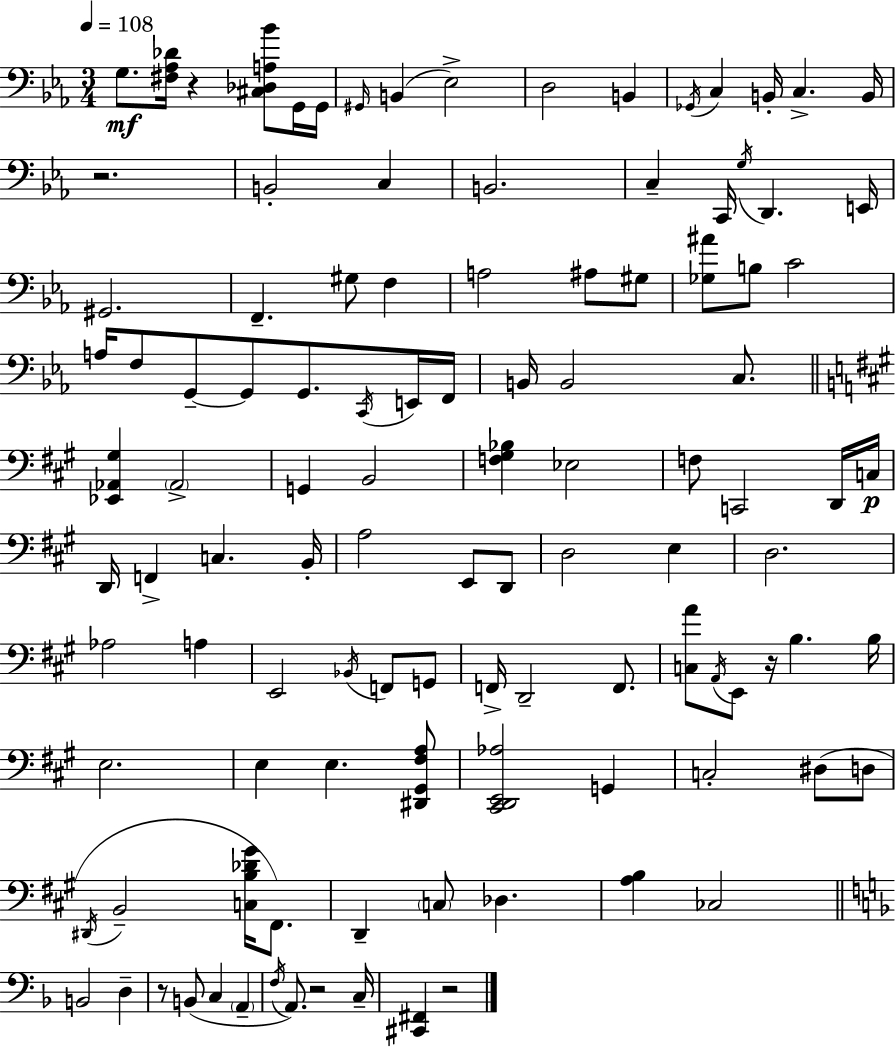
G3/e. [F#3,Ab3,Db4]/s R/q [C#3,Db3,A3,Bb4]/e G2/s G2/s {G#2/s} B2/q Eb3/h D3/h B2/q {Gb2/s} C3/q B2/s C3/q. B2/s R/h. B2/h C3/q B2/h. C3/q C2/s {G3/s} D2/q. E2/s G#2/h. F2/q. G#3/e F3/q A3/h A#3/e G#3/e [Gb3,A#4]/e B3/e C4/h A3/s F3/e G2/e G2/e G2/e. {C2/s} E2/s F2/s B2/s B2/h C3/e. [Eb2,Ab2,G#3]/q Ab2/h G2/q B2/h [F3,G#3,Bb3]/q Eb3/h F3/e C2/h D2/s C3/s D2/s F2/q C3/q. B2/s A3/h E2/e D2/e D3/h E3/q D3/h. Ab3/h A3/q E2/h {Bb2/s} F2/e G2/e F2/s D2/h F2/e. [C3,A4]/e {A2/s} E2/e R/s B3/q. B3/s E3/h. E3/q E3/q. [D#2,G#2,F#3,A3]/e [C#2,D2,E2,Ab3]/h G2/q C3/h D#3/e D3/e {D#2/s} B2/h [C3,B3,Db4,G#4]/s F#2/e. D2/q C3/e Db3/q. [A3,B3]/q Cb3/h B2/h D3/q R/e B2/e C3/q A2/q {F3/s} A2/e. R/h C3/s [C#2,F#2]/q R/h